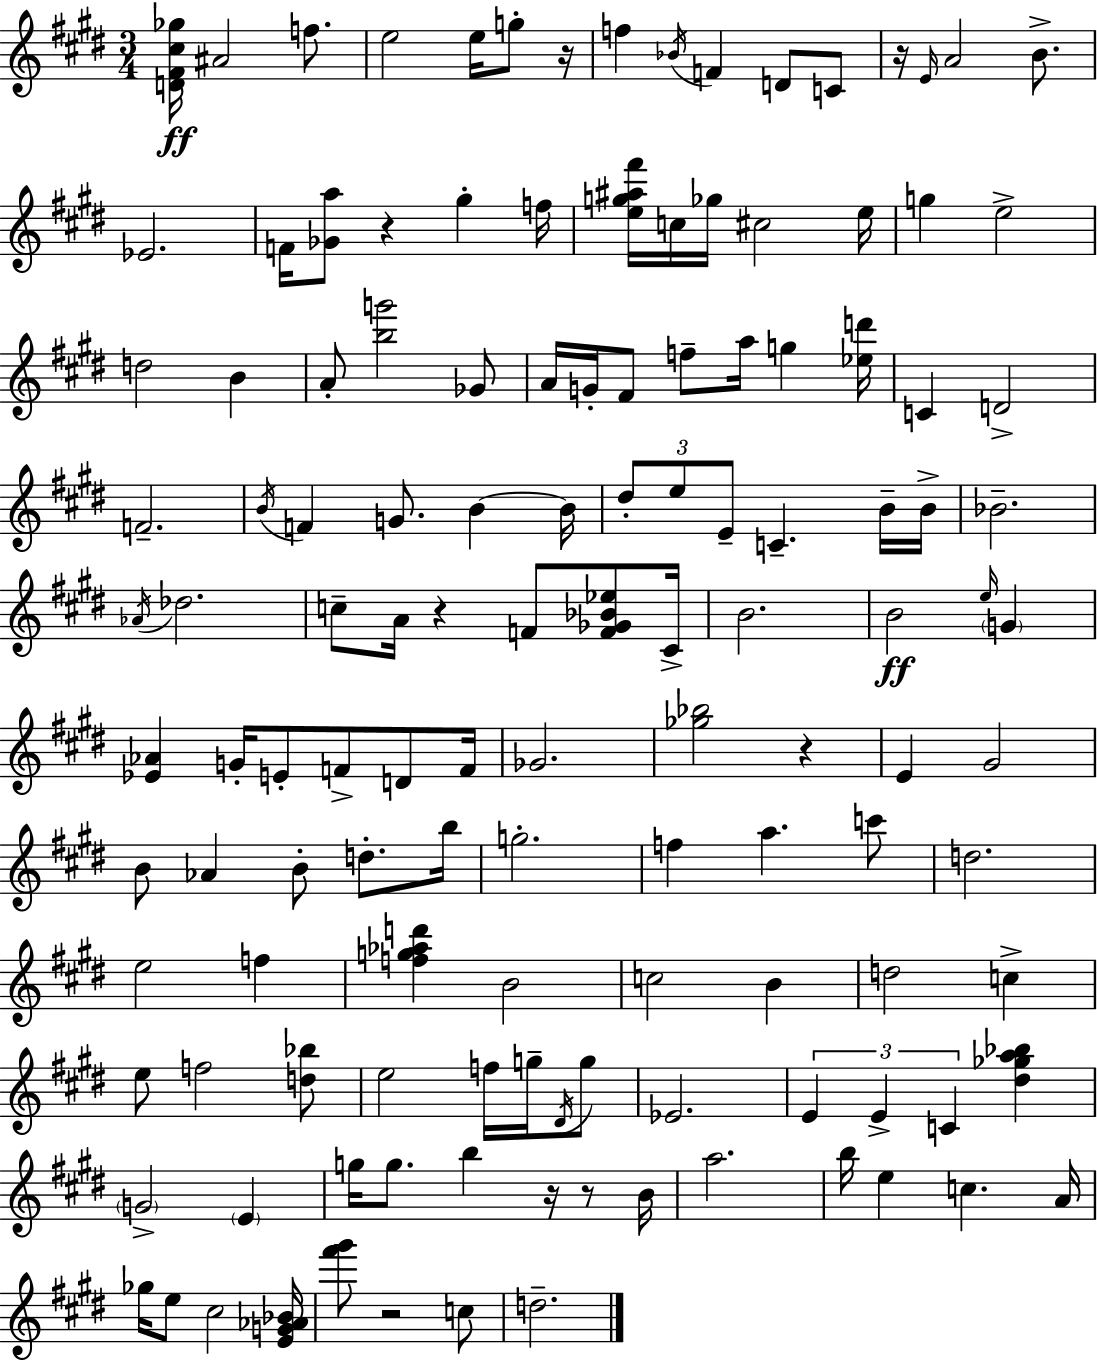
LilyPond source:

{
  \clef treble
  \numericTimeSignature
  \time 3/4
  \key e \major
  <d' fis' cis'' ges''>16\ff ais'2 f''8. | e''2 e''16 g''8-. r16 | f''4 \acciaccatura { bes'16 } f'4 d'8 c'8 | r16 \grace { e'16 } a'2 b'8.-> | \break ees'2. | f'16 <ges' a''>8 r4 gis''4-. f''16 | <e'' g'' ais'' fis'''>16 c''16 ges''16 cis''2 e''16 | g''4 e''2-> | \break d''2 b'4 | a'8-. <b'' g'''>2 ges'8 | a'16 g'16-. fis'8 f''8-- a''16 g''4 <ees'' d'''>16 | c'4 d'2-> | \break f'2.-- | \acciaccatura { b'16 } f'4 g'8. b'4~ b'16 | \tuplet 3/2 { dis''8-. e''8 e'8-- } c'4.-- b'16-- b'16-> | bes'2.-- | \break \acciaccatura { aes'16 } des''2. | c''8-- a'16 r4 f'8 <f' ges' bes' ees''>8 cis'16-> | b'2. | b'2\ff \grace { e''16 } \parenthesize g'4 | \break <ees' aes'>4 g'16-. e'8-. f'8-> d'8 f'16 | ges'2. | <ges'' bes''>2 r4 | e'4 gis'2 | \break b'8 aes'4 b'8-. d''8.-. b''16 | g''2.-. | f''4 a''4. c'''8 | d''2. | \break e''2 f''4 | <f'' g'' aes'' d'''>4 b'2 | c''2 b'4 | d''2 c''4-> | \break e''8 f''2 <d'' bes''>8 | e''2 f''16 g''16-- \acciaccatura { dis'16 } g''8 | ees'2. | \tuplet 3/2 { e'4 e'4-> c'4 } <dis'' ges'' a'' bes''>4 | \break \parenthesize g'2-> \parenthesize e'4 | g''16 g''8. b''4 r16 r8 b'16 | a''2. | b''16 e''4 c''4. a'16 | \break ges''16 e''8 cis''2 <e' g' aes' bes'>16 | <fis''' gis'''>8 r2 c''8 | d''2.-- | \bar "|."
}